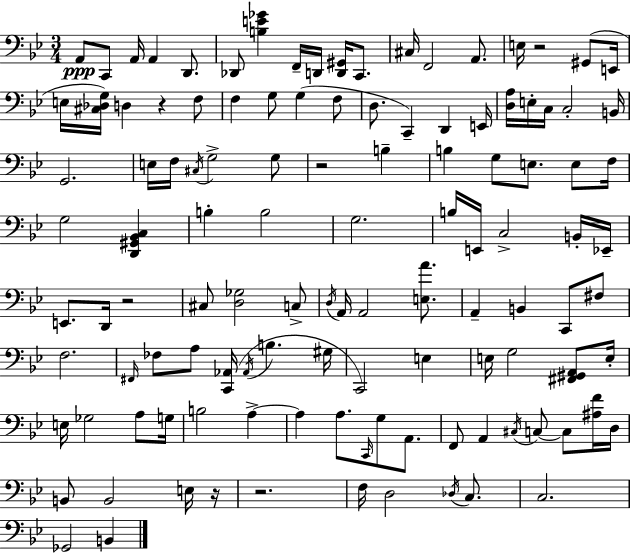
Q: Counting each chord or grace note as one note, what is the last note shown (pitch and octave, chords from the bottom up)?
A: B2